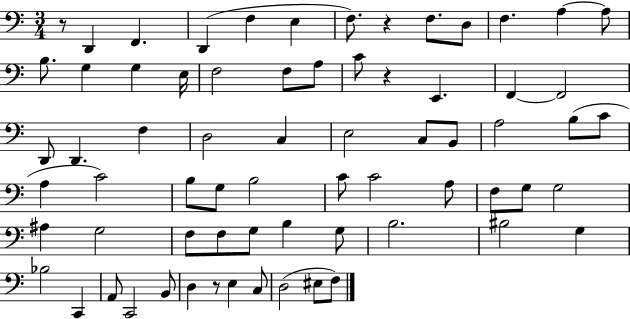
R/e D2/q F2/q. D2/q F3/q E3/q F3/e. R/q F3/e. D3/e F3/q. A3/q A3/e B3/e. G3/q G3/q E3/s F3/h F3/e A3/e C4/e R/q E2/q. F2/q F2/h D2/e D2/q. F3/q D3/h C3/q E3/h C3/e B2/e A3/h B3/e C4/e A3/q C4/h B3/e G3/e B3/h C4/e C4/h A3/e F3/e G3/e G3/h A#3/q G3/h F3/e F3/e G3/e B3/q G3/e B3/h. B#3/h G3/q Bb3/h C2/q A2/e C2/h B2/e D3/q R/e E3/q C3/e D3/h E#3/e F3/e